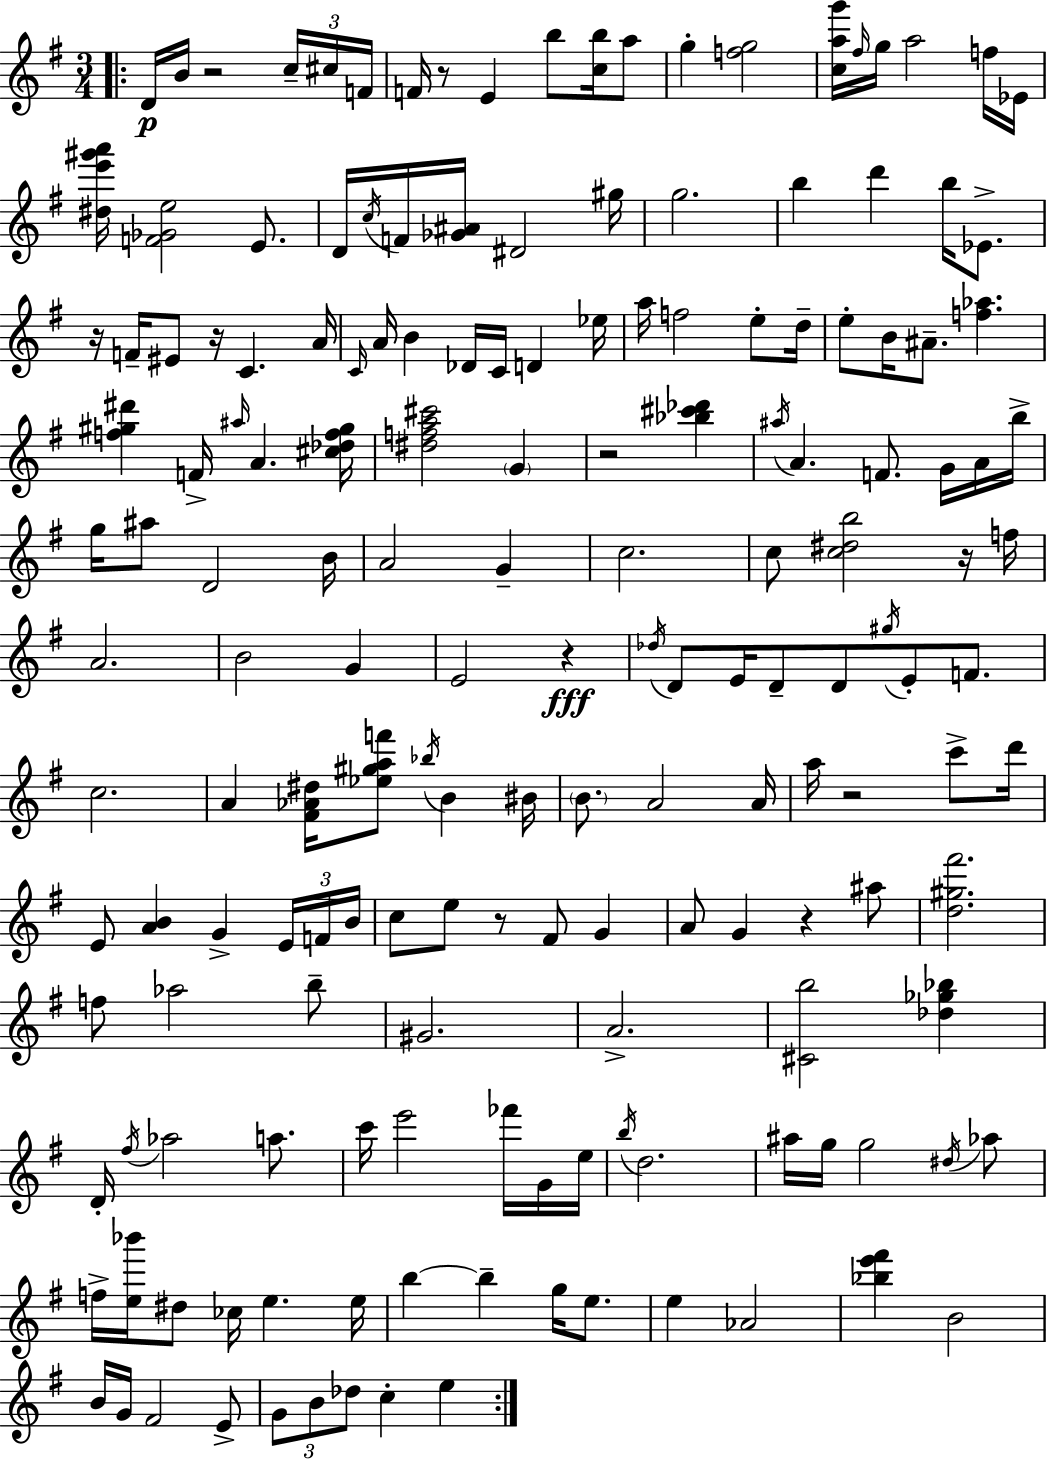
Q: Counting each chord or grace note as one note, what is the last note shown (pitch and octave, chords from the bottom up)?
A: E5